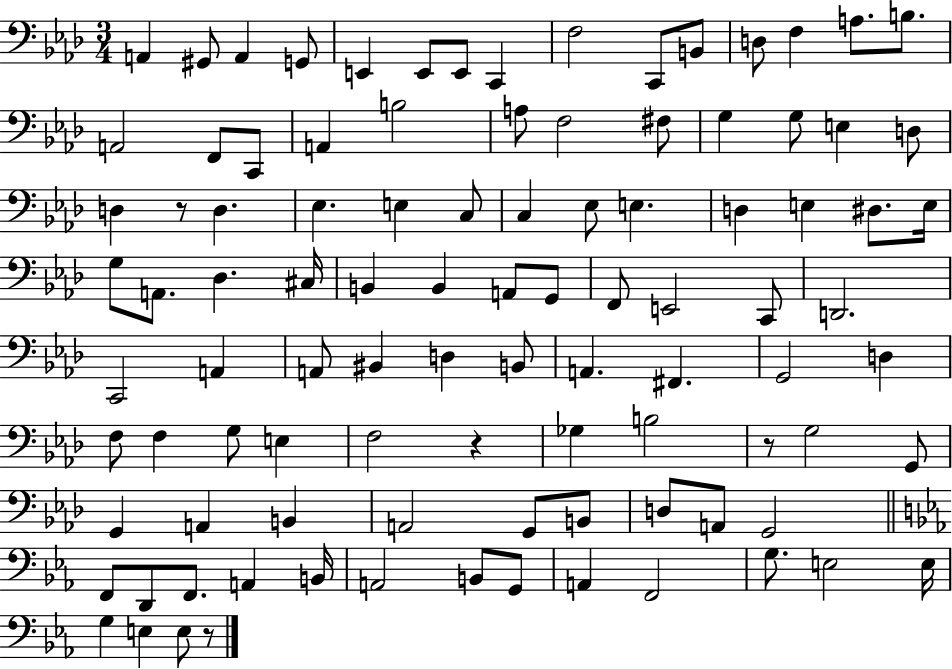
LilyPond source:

{
  \clef bass
  \numericTimeSignature
  \time 3/4
  \key aes \major
  a,4 gis,8 a,4 g,8 | e,4 e,8 e,8 c,4 | f2 c,8 b,8 | d8 f4 a8. b8. | \break a,2 f,8 c,8 | a,4 b2 | a8 f2 fis8 | g4 g8 e4 d8 | \break d4 r8 d4. | ees4. e4 c8 | c4 ees8 e4. | d4 e4 dis8. e16 | \break g8 a,8. des4. cis16 | b,4 b,4 a,8 g,8 | f,8 e,2 c,8 | d,2. | \break c,2 a,4 | a,8 bis,4 d4 b,8 | a,4. fis,4. | g,2 d4 | \break f8 f4 g8 e4 | f2 r4 | ges4 b2 | r8 g2 g,8 | \break g,4 a,4 b,4 | a,2 g,8 b,8 | d8 a,8 g,2 | \bar "||" \break \key ees \major f,8 d,8 f,8. a,4 b,16 | a,2 b,8 g,8 | a,4 f,2 | g8. e2 e16 | \break g4 e4 e8 r8 | \bar "|."
}